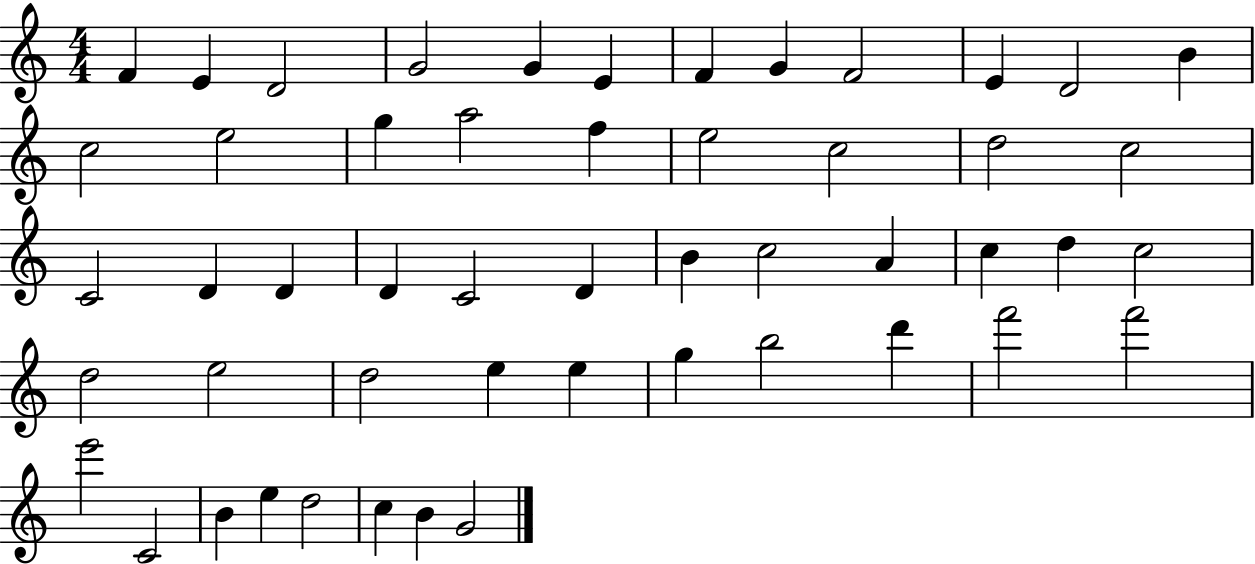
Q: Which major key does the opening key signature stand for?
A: C major